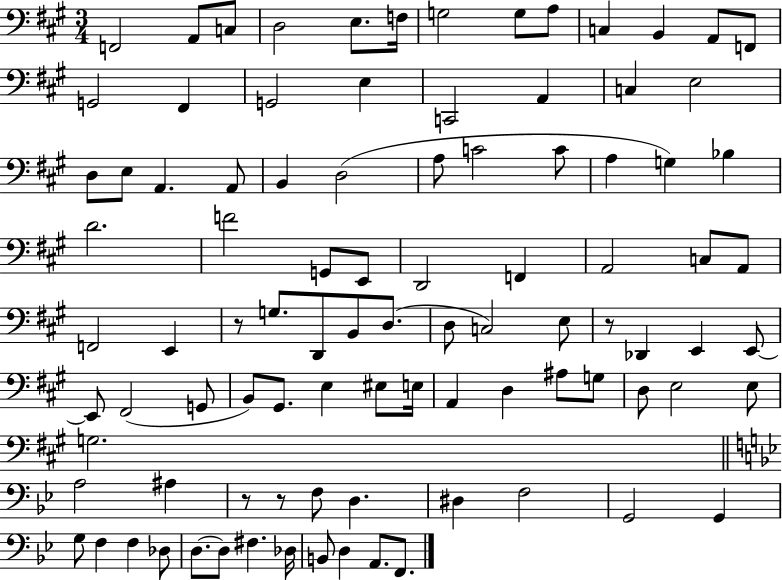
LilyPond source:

{
  \clef bass
  \numericTimeSignature
  \time 3/4
  \key a \major
  f,2 a,8 c8 | d2 e8. f16 | g2 g8 a8 | c4 b,4 a,8 f,8 | \break g,2 fis,4 | g,2 e4 | c,2 a,4 | c4 e2 | \break d8 e8 a,4. a,8 | b,4 d2( | a8 c'2 c'8 | a4 g4) bes4 | \break d'2. | f'2 g,8 e,8 | d,2 f,4 | a,2 c8 a,8 | \break f,2 e,4 | r8 g8. d,8 b,8 d8.( | d8 c2) e8 | r8 des,4 e,4 e,8~ | \break e,8 fis,2( g,8 | b,8) gis,8. e4 eis8 e16 | a,4 d4 ais8 g8 | d8 e2 e8 | \break g2. | \bar "||" \break \key bes \major a2 ais4 | r8 r8 f8 d4. | dis4 f2 | g,2 g,4 | \break g8 f4 f4 des8 | d8.~ d8 fis4. des16 | b,8 d4 a,8. f,8. | \bar "|."
}